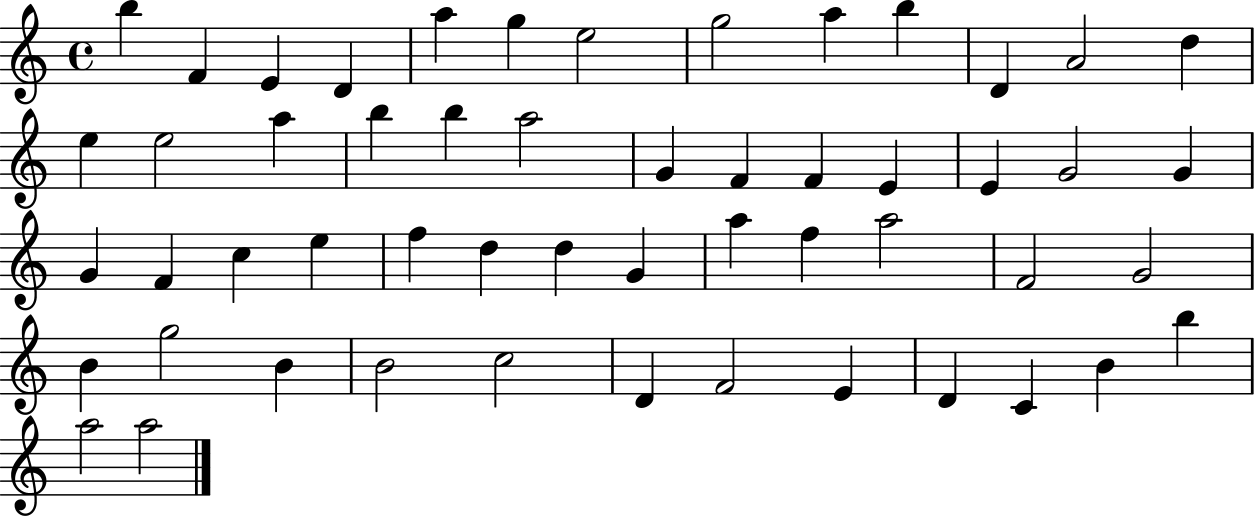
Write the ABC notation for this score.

X:1
T:
M:C
L:1/8
K:C
b2 F2 E2 D2 | a2 g2 e4 | g4 a2 b2 | D2 A4 d2 |
e2 e4 a2 | b2 b2 a4 | G2 F2 F2 E2 | E2 G4 G2 |
G2 F2 c2 e2 | f2 d2 d2 G2 | a2 f2 a4 | F4 G4 |
B2 g4 B2 | B4 c4 | D2 F4 E2 | D2 C2 B2 b2 |
a4 a4 |]